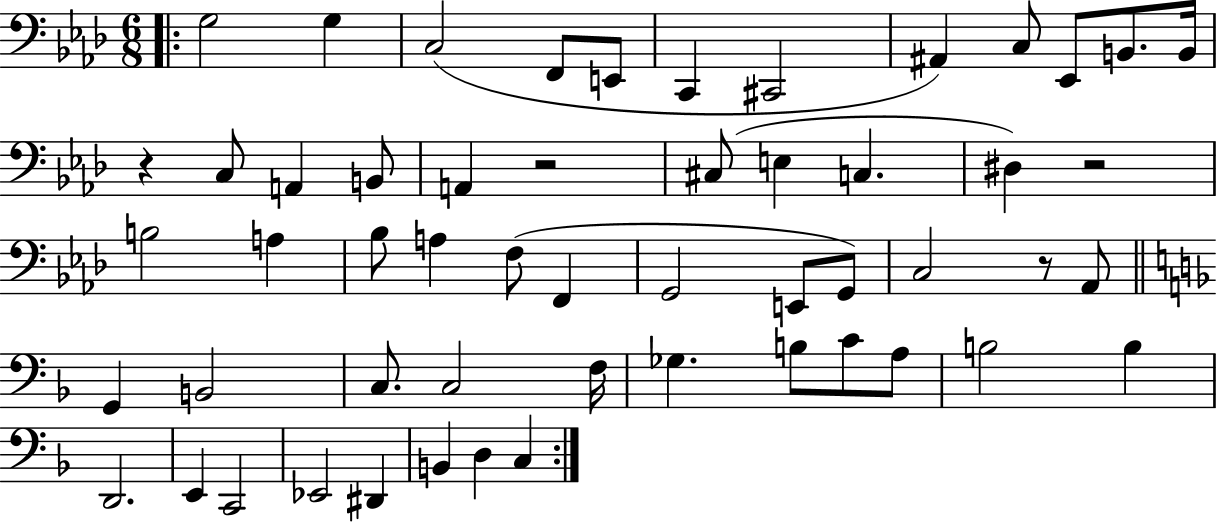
G3/h G3/q C3/h F2/e E2/e C2/q C#2/h A#2/q C3/e Eb2/e B2/e. B2/s R/q C3/e A2/q B2/e A2/q R/h C#3/e E3/q C3/q. D#3/q R/h B3/h A3/q Bb3/e A3/q F3/e F2/q G2/h E2/e G2/e C3/h R/e Ab2/e G2/q B2/h C3/e. C3/h F3/s Gb3/q. B3/e C4/e A3/e B3/h B3/q D2/h. E2/q C2/h Eb2/h D#2/q B2/q D3/q C3/q